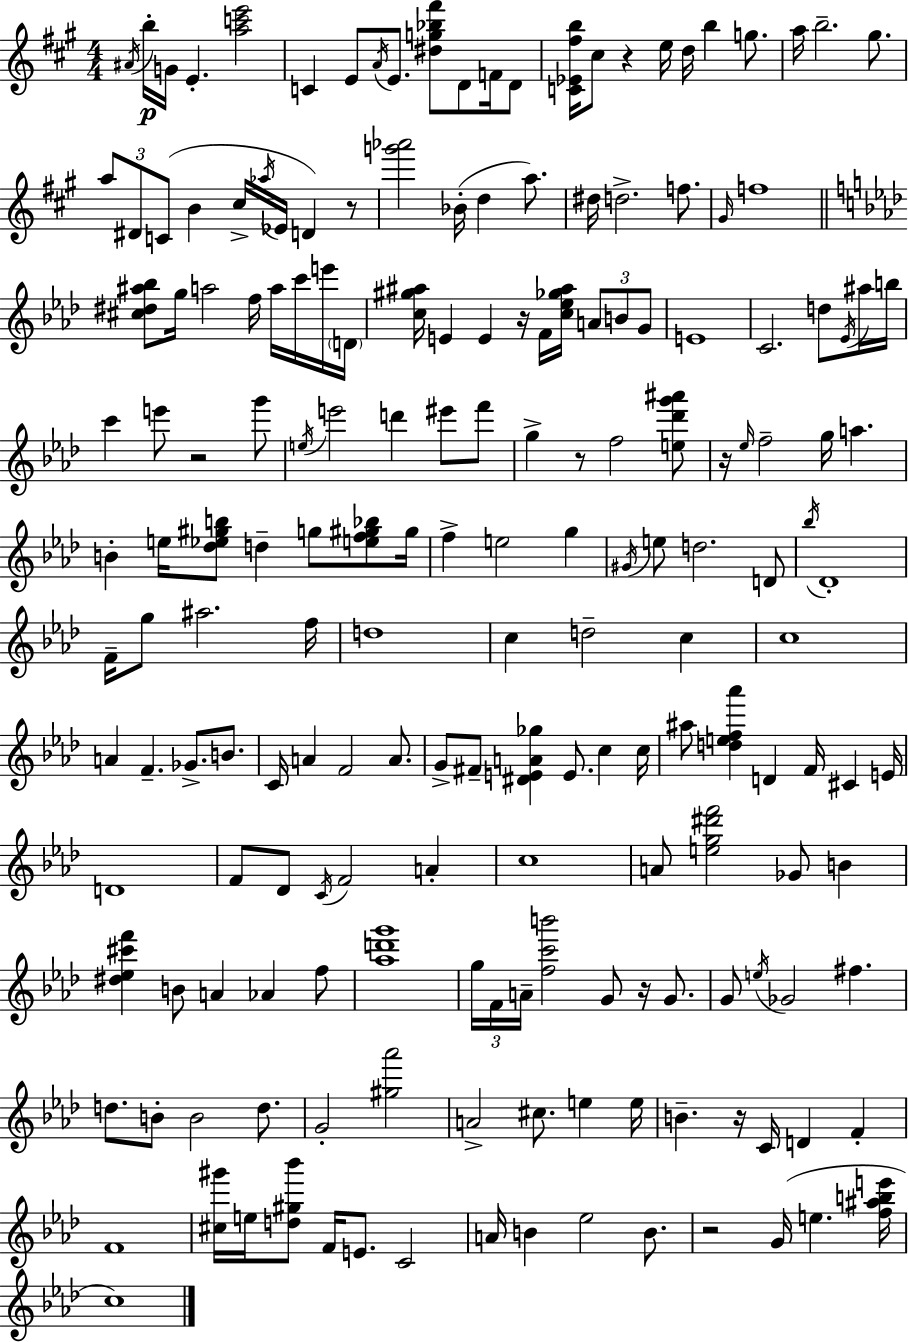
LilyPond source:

{
  \clef treble
  \numericTimeSignature
  \time 4/4
  \key a \major
  \acciaccatura { ais'16 }\p b''16-. g'16 e'4.-. <a'' c''' e'''>2 | c'4 e'8 \acciaccatura { a'16 } e'8. <dis'' g'' bes'' fis'''>8 d'8 f'16 d'8 | <c' ees' fis'' b''>16 cis''8 r4 e''16 d''16 b''4 g''8. | a''16 b''2.-- gis''8. | \break \tuplet 3/2 { a''8 dis'8 c'8( } b'4 cis''16-> \acciaccatura { aes''16 } ees'16 d'4) r8 | <g''' aes'''>2 bes'16-.( d''4 a''8.) | dis''16 d''2.-> f''8. | \grace { gis'16 } f''1 | \break \bar "||" \break \key f \minor <cis'' dis'' ais'' bes''>8 g''16 a''2 f''16 a''16 c'''16 e'''16 \parenthesize d'16 | <c'' gis'' ais''>16 e'4 e'4 r16 f'16 <c'' ees'' ges'' ais''>16 \tuplet 3/2 { a'8 b'8 g'8 } | e'1 | c'2. d''8 \acciaccatura { ees'16 } ais''16 b''16 | \break c'''4 e'''8 r2 g'''8 | \acciaccatura { e''16 } e'''2 d'''4 eis'''8 f'''8 | g''4-> r8 f''2 <e'' des''' g''' ais'''>8 | r16 \grace { ees''16 } f''2-- g''16 a''4. | \break b'4-. e''16 <des'' ees'' gis'' b''>8 d''4-- g''8 <e'' f'' gis'' bes''>8 gis''16 | f''4-> e''2 g''4 | \acciaccatura { gis'16 } e''8 d''2. d'8 | \acciaccatura { bes''16 } des'1-. | \break f'16-- g''8 ais''2. f''16 | d''1 | c''4 d''2-- c''4 | c''1 | \break a'4 f'4.-- ges'8.-> b'8. | c'16 a'4 f'2 a'8. | g'8-> fis'8-- <dis' e' a' ges''>4 e'8. c''4 c''16 | ais''8 <d'' e'' f'' aes'''>4 d'4 f'16 cis'4 e'16 | \break d'1 | f'8 des'8 \acciaccatura { c'16 } f'2 a'4-. | c''1 | a'8 <e'' g'' dis''' f'''>2 ges'8 b'4 | \break <dis'' ees'' cis''' f'''>4 b'8 a'4 aes'4 f''8 | <aes'' d''' g'''>1 | \tuplet 3/2 { g''16 f'16 a'16-- } <f'' c''' b'''>2 g'8 r16 g'8. | g'8 \acciaccatura { e''16 } ges'2 fis''4. | \break d''8. b'8-. b'2 d''8. | g'2-. <gis'' aes'''>2 | a'2-> cis''8. e''4 e''16 | b'4.-- r16 c'16 d'4 f'4-. | \break f'1 | <cis'' gis'''>16 e''16 <d'' gis'' bes'''>8 f'16 e'8. c'2 | a'16 b'4 ees''2 b'8. | r2 g'16( e''4. <f'' ais'' b'' e'''>16 | \break c''1) | \bar "|."
}